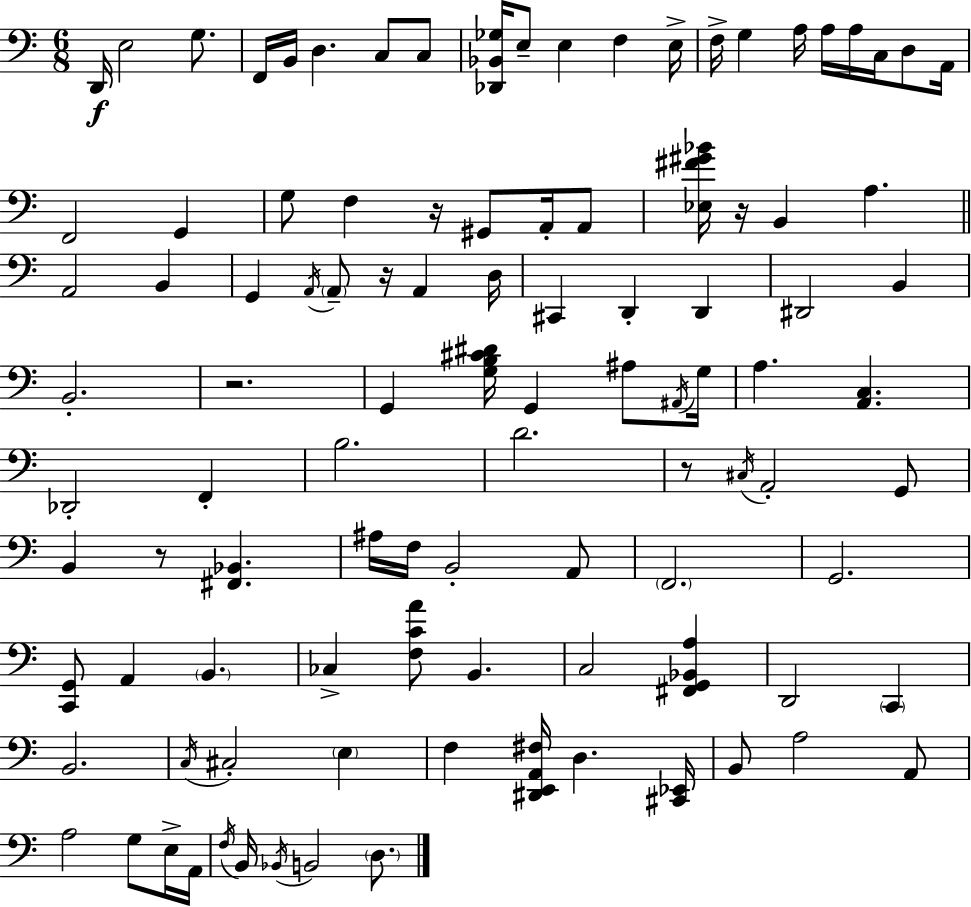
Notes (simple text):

D2/s E3/h G3/e. F2/s B2/s D3/q. C3/e C3/e [Db2,Bb2,Gb3]/s E3/e E3/q F3/q E3/s F3/s G3/q A3/s A3/s A3/s C3/s D3/e A2/s F2/h G2/q G3/e F3/q R/s G#2/e A2/s A2/e [Eb3,F#4,G#4,Bb4]/s R/s B2/q A3/q. A2/h B2/q G2/q {A2/s} A2/e R/s A2/q D3/s C#2/q D2/q D2/q D#2/h B2/q B2/h. R/h. G2/q [G3,B3,C#4,D#4]/s G2/q A#3/e {A#2/s} G3/s A3/q. [A2,C3]/q. Db2/h F2/q B3/h. D4/h. R/e {C#3/s} A2/h G2/e B2/q R/e [F#2,Bb2]/q. A#3/s F3/s B2/h A2/e F2/h. G2/h. [C2,G2]/e A2/q B2/q. Cb3/q [F3,C4,A4]/e B2/q. C3/h [F#2,G2,Bb2,A3]/q D2/h C2/q B2/h. {C3/s} C#3/h E3/q F3/q [D#2,E2,A2,F#3]/s D3/q. [C#2,Eb2]/s B2/e A3/h A2/e A3/h G3/e E3/s A2/s {F3/s} B2/s {Bb2/s} B2/h D3/e.